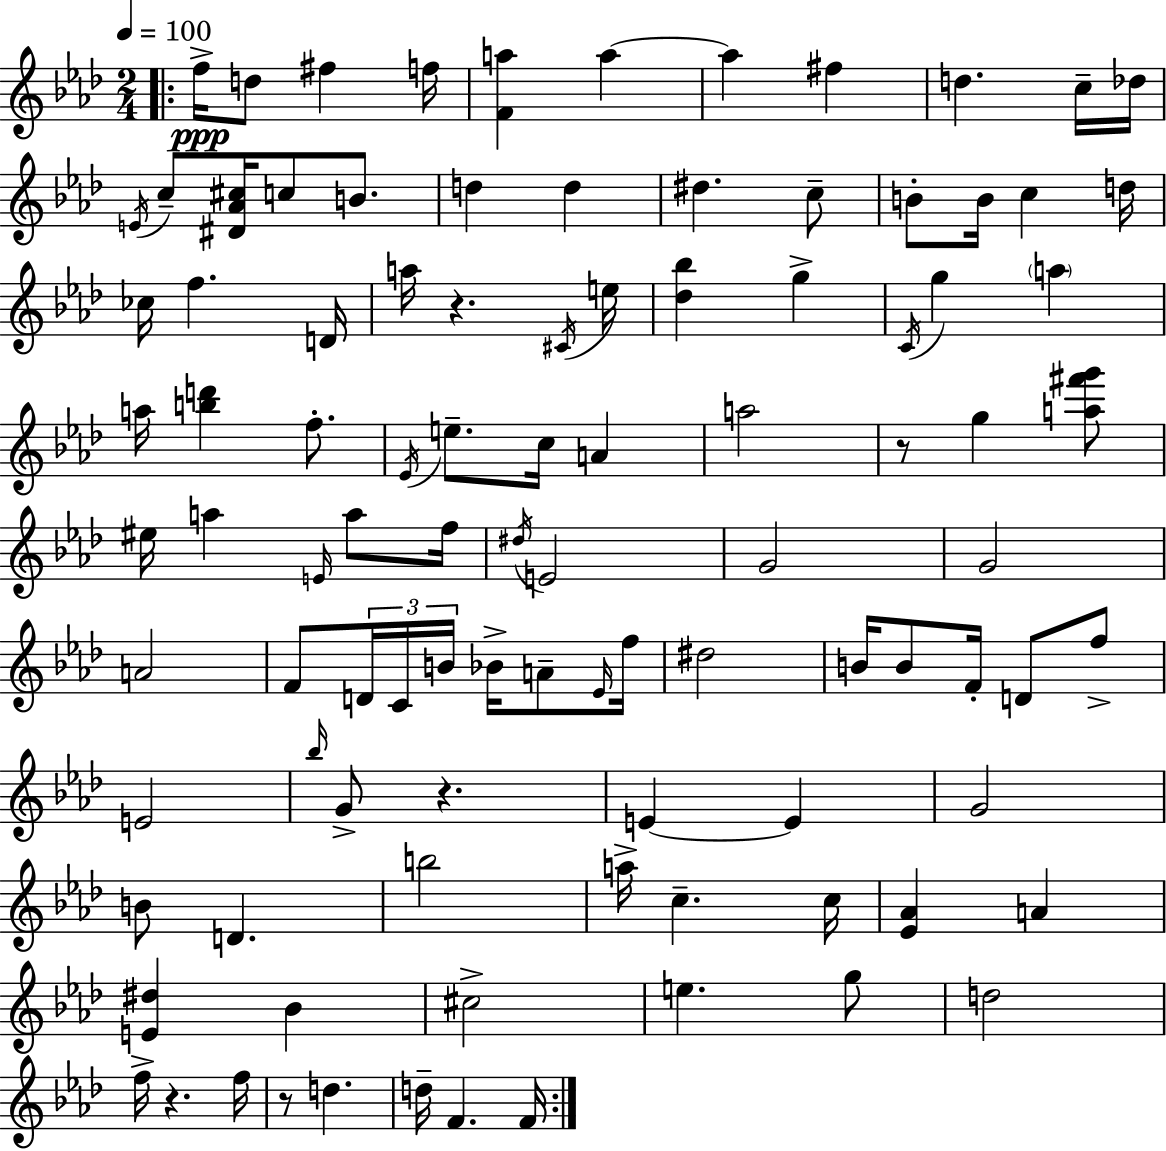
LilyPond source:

{
  \clef treble
  \numericTimeSignature
  \time 2/4
  \key f \minor
  \tempo 4 = 100
  \repeat volta 2 { \bar ".|:" f''16->\ppp d''8 fis''4 f''16 | <f' a''>4 a''4~ | a''4 fis''4 | d''4. c''16-- des''16 | \break \acciaccatura { e'16 } c''8-- <dis' aes' cis''>16 c''8 b'8. | d''4 d''4 | dis''4. c''8-- | b'8-. b'16 c''4 d''16 | \break ces''16 f''4. d'16 | a''16 r4. \acciaccatura { cis'16 } e''16 | <des'' bes''>4 g''4-> | \acciaccatura { c'16 } g''4 \parenthesize a''4 | \break a''16 <b'' d'''>4 f''8.-. | \acciaccatura { ees'16 } e''8.-- c''16 a'4 | a''2 | r8 g''4 <a'' fis''' g'''>8 | \break eis''16 a''4 \grace { e'16 } a''8 f''16 | \acciaccatura { dis''16 } e'2 | g'2 | g'2 | \break a'2 | f'8 \tuplet 3/2 { d'16 c'16 b'16 } bes'16-> a'8-- \grace { ees'16 } f''16 | dis''2 | b'16 b'8 f'16-. d'8 f''8-> | \break e'2 | \grace { bes''16 } g'8-> r4. | e'4~ e'4 | g'2 | \break b'8 d'4. | b''2 | a''16-> c''4.-- c''16 | <ees' aes'>4 a'4 | \break <e' dis''>4 bes'4 | cis''2-> | e''4. g''8 | d''2 | \break f''16-> r4. f''16 | r8 d''4. | d''16-- f'4. f'16 | }
}